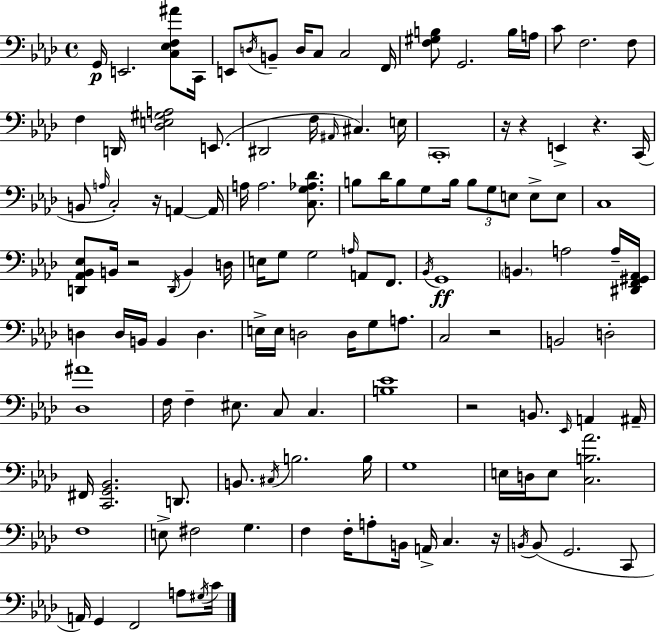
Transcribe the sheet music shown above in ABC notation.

X:1
T:
M:C
L:1/8
K:Ab clef=bass
!p!G,,/2 =E,,6 [C,_E,F,^A] C,,/2 | =E,, {/=D,/2} !tenuto!=B,, =D,/2 C, C,4 F,,/2 | [F,^G,=B,] =G,,6 =B,/2 =A,/2 | C F,6 F, |
F,2 =D,,/2 [_D,=E,^G,=A,]4 (=E,,3/2 | ^D,,4 F,/2 {^A,,/2} ^C,3) =E,/2 | .C,,8 | z/2 z2 !accent!=E,,2 z3 (C,,/2 |
=B,, {=A,/2} .C,4) z/2 =A,,2- =A,,/2 | =A,/2 =A,6 [C,G,_A,D]3/2 | =B, D/2 =B, G, =B,/2 (3=B, G, =E, !accent!=E, =E, | C,8 |
[=D,,A,,B,,E,] =B,,/2 z4 {/=D,,/2} =B,,2 =D,/2 | =E,/2 G, G,4 {=A,/2} =A,, F,,3/2 | {/B,,/2} !ff!G,,8 | =B,,3 =A,4 !tenuto!=A,/2 [^D,,F,,^G,,_A,,]/2 |
=D,2 =D,/2 =B,,/2 =B,,2 =D,3 | !accent!=E,/2 =E,/2 =D,4 =D,/2 G, =A,3/2 | C,4 z4 | =B,,4 .=D,4 |
[D,^A]8 | F,/2 !tenuto!F,2 ^E,3/2 C, C,3 | [=B,E]8 | z4 =B,,3/2 {E,,/2} =A,,2 !tenuto!^A,,/2 |
^F,,/2 [C,,G,,B,,]6 =D,,3/2 | =B,,3/2 {/^C,/2} =B,6 =B,/2 | G,8 | =E,/2 =D,/2 =E, [C,=B,A]6 |
F,8 | !accent!=E, ^F,4 G,3 | F,2 .F,/2 .=A, =B,,/2 !accent!=A,,/2 C,3 z/2 | {/=B,,/2} (=B,, G,,6 C,, |
=A,,/2) G,,2 F,,4 =A, {/^G,/2} C/2 |]